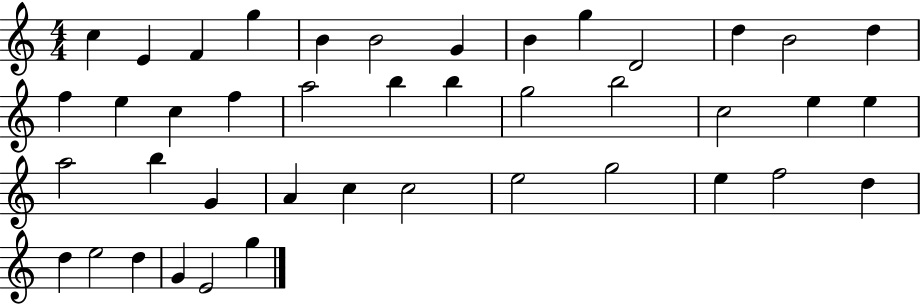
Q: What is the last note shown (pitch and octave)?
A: G5